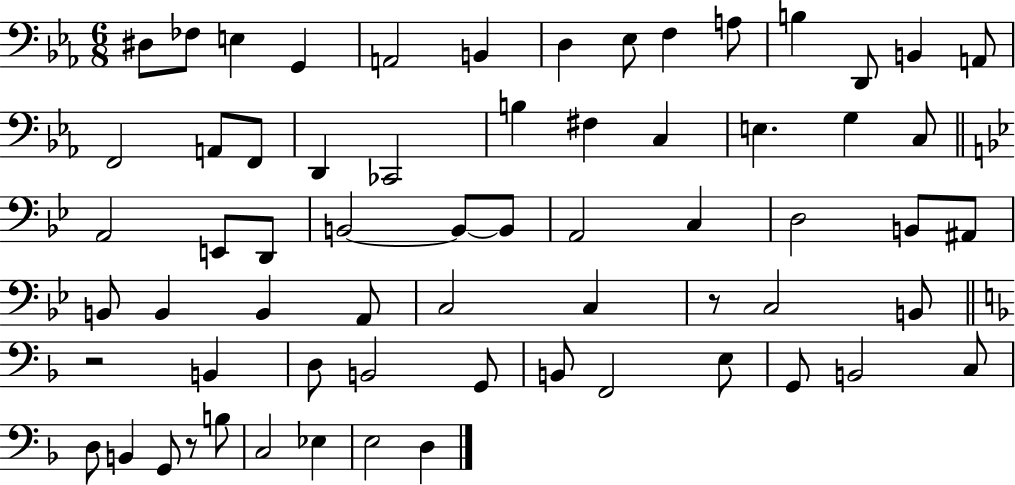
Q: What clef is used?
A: bass